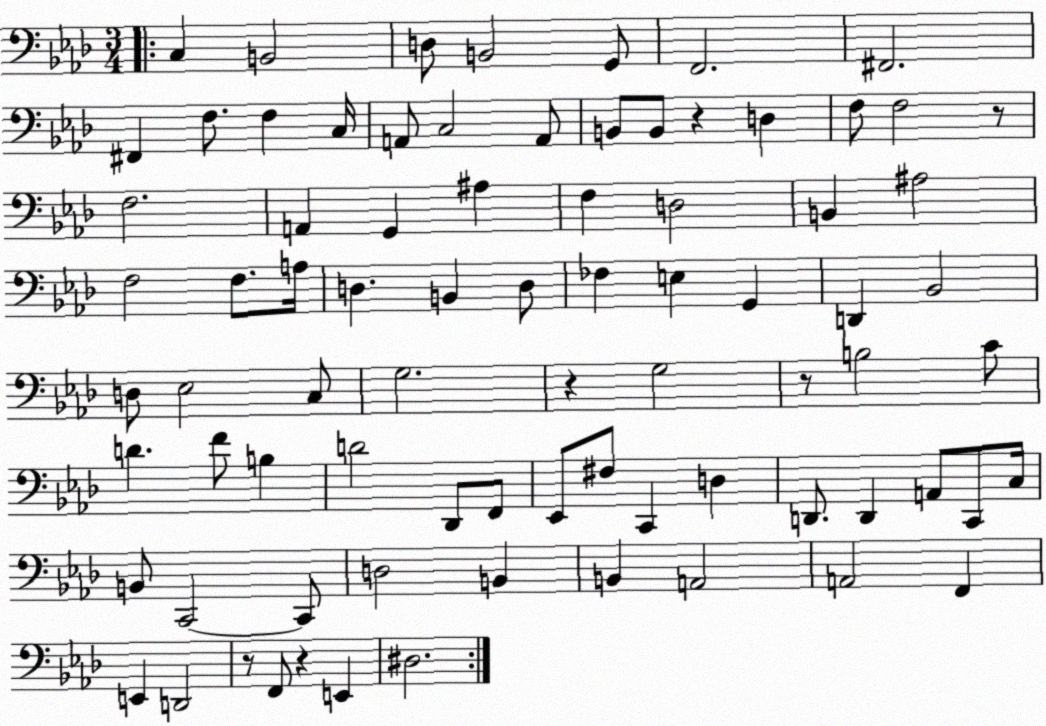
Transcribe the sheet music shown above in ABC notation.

X:1
T:
M:3/4
L:1/8
K:Ab clef=bass
|: C,2 =B,,4 | =D, =B,,4 G,, | F,,6 | ^F,,6 |
^F,,2 =F,3/2 =F,2 C,/2 | =A,, C,4 =A,, | =B,, =B,, z2 =D,2 | F, F,4 z |
F,6 | =A,,2 G,,2 ^A,2 | F,2 =D,4 | =B,,2 ^A,4 |
F,4 F,3/2 =A,/2 | =D,3 =B,,2 =D, | _F,2 =E,2 G,,2 | =D,,2 B,,4 |
=D, E,4 C, | G,6 | z2 G,4 | z =B,4 C |
=D3 F =B,2 | =D4 _D,, F,, | E,, ^F, C,,2 =D,2 | =D,,3/2 =D,,2 =A,, C,, C,/2 |
=B,, C,,4- C,, | =D,4 =B,,2 | =B,,2 =A,,4 | =A,,4 F,,2 |
=E,,2 =D,,4 | z F,, z2 =E,,2 | ^D,6 :|